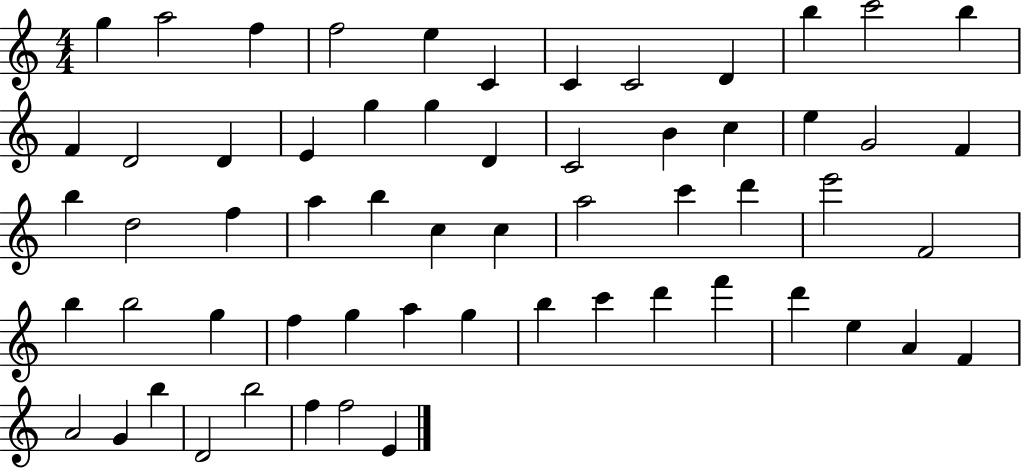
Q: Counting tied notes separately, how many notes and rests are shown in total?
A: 60